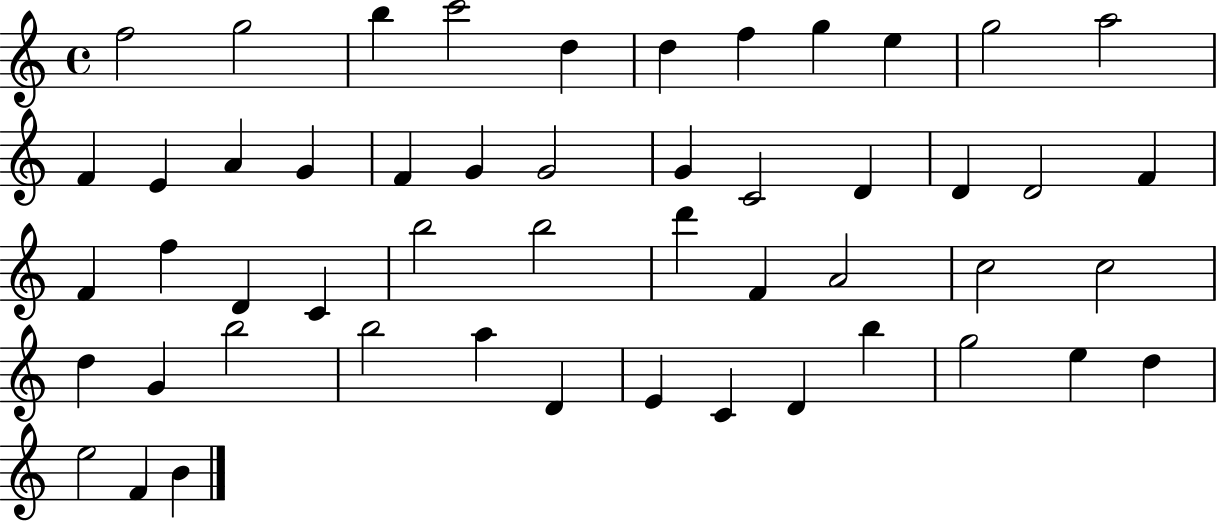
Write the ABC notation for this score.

X:1
T:
M:C
L:1/8
K:C
f4 g4 | b2 c'4 d2 | d2 f2 g2 e2 | g4 a4 |
F2 E2 A2 G2 | F2 G2 G4 | G2 C4 D2 | D2 D4 F2 |
F2 f2 D2 C2 | b4 b4 | d'2 F2 A4 | c4 c4 |
d2 G2 b4 | b4 a2 D2 | E2 C2 D2 b2 | g4 e2 d2 |
e4 F2 B2 |]